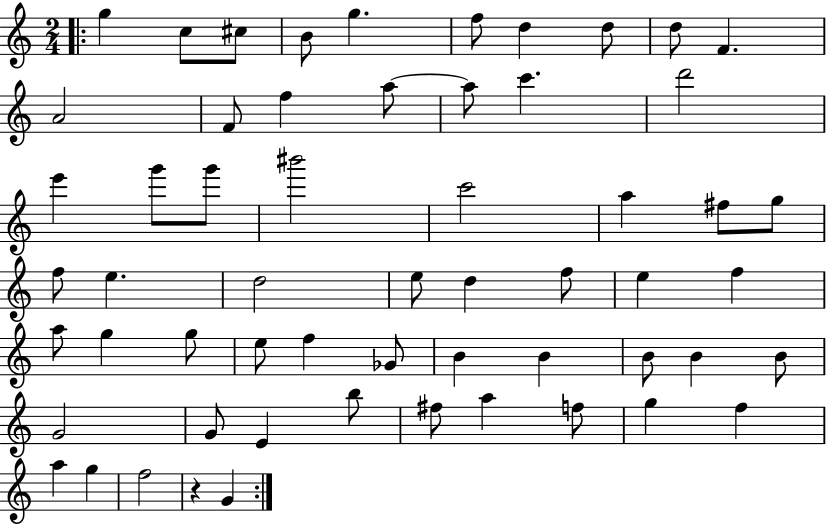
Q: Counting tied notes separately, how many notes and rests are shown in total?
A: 58